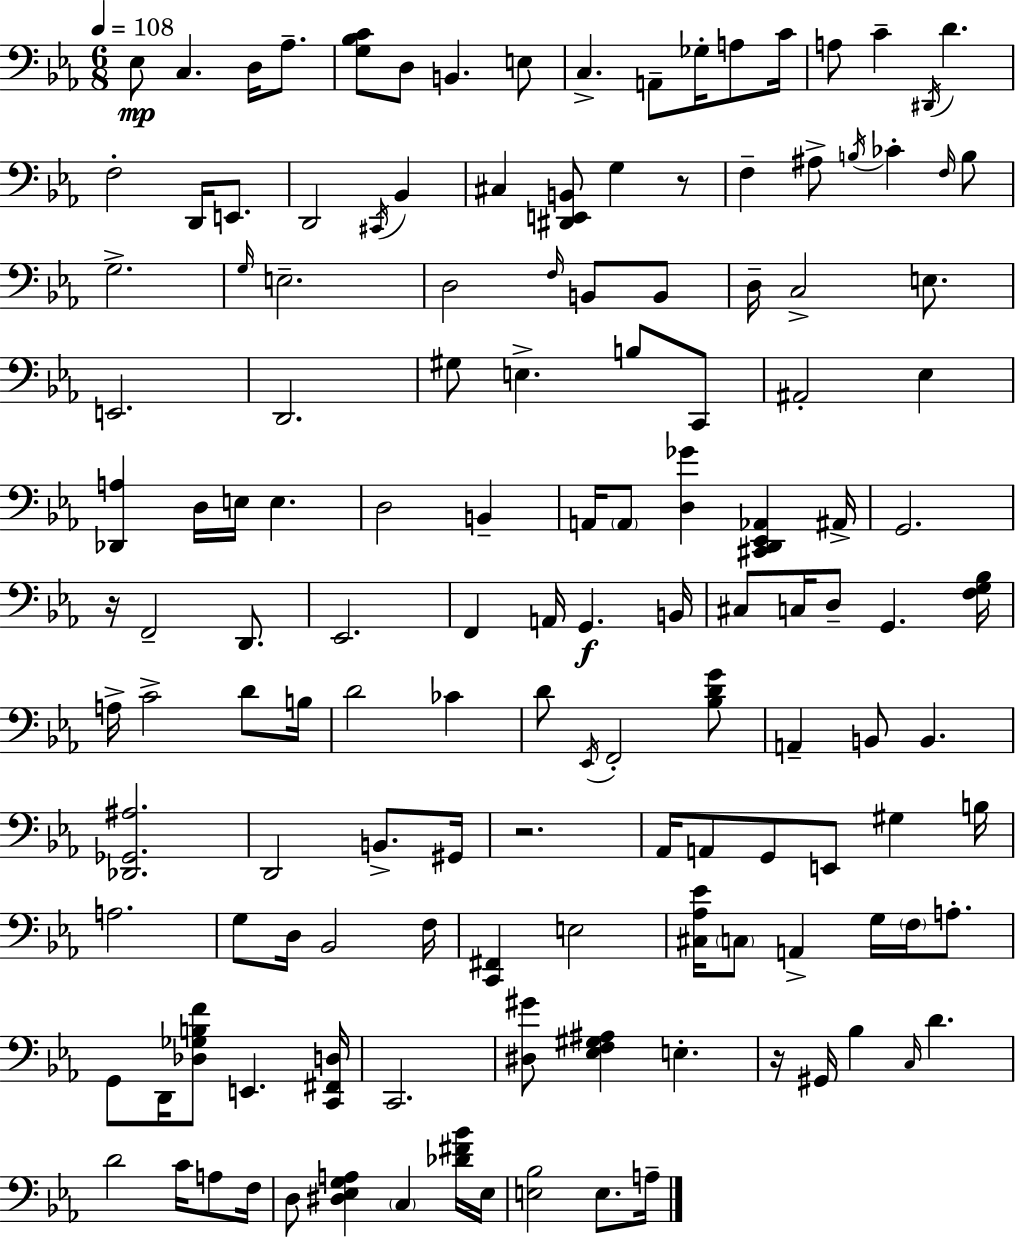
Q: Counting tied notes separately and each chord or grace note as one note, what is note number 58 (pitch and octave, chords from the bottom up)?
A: A2